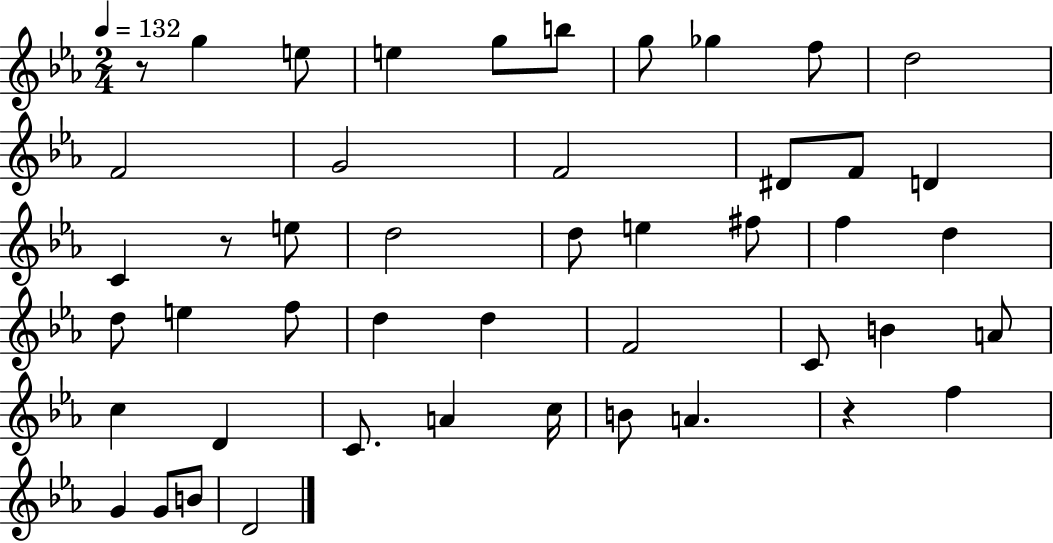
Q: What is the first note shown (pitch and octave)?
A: G5